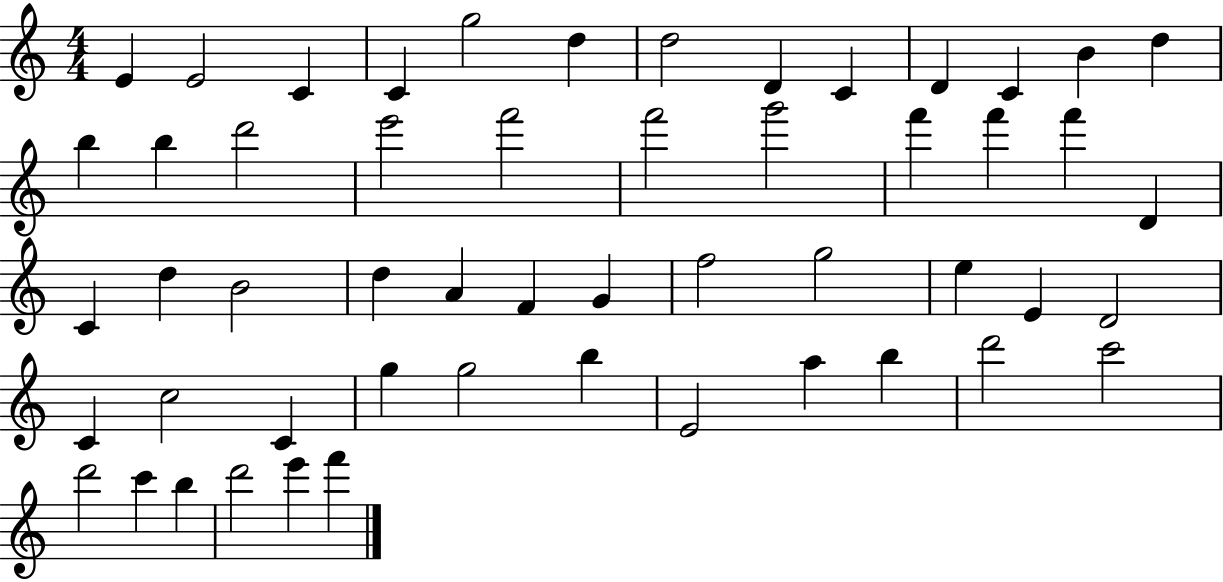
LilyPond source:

{
  \clef treble
  \numericTimeSignature
  \time 4/4
  \key c \major
  e'4 e'2 c'4 | c'4 g''2 d''4 | d''2 d'4 c'4 | d'4 c'4 b'4 d''4 | \break b''4 b''4 d'''2 | e'''2 f'''2 | f'''2 g'''2 | f'''4 f'''4 f'''4 d'4 | \break c'4 d''4 b'2 | d''4 a'4 f'4 g'4 | f''2 g''2 | e''4 e'4 d'2 | \break c'4 c''2 c'4 | g''4 g''2 b''4 | e'2 a''4 b''4 | d'''2 c'''2 | \break d'''2 c'''4 b''4 | d'''2 e'''4 f'''4 | \bar "|."
}